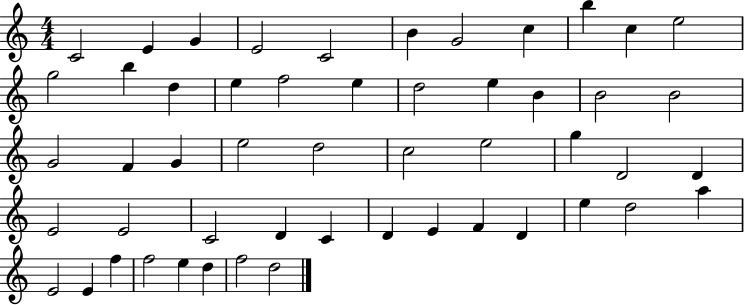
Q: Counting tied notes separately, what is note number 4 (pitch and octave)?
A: E4